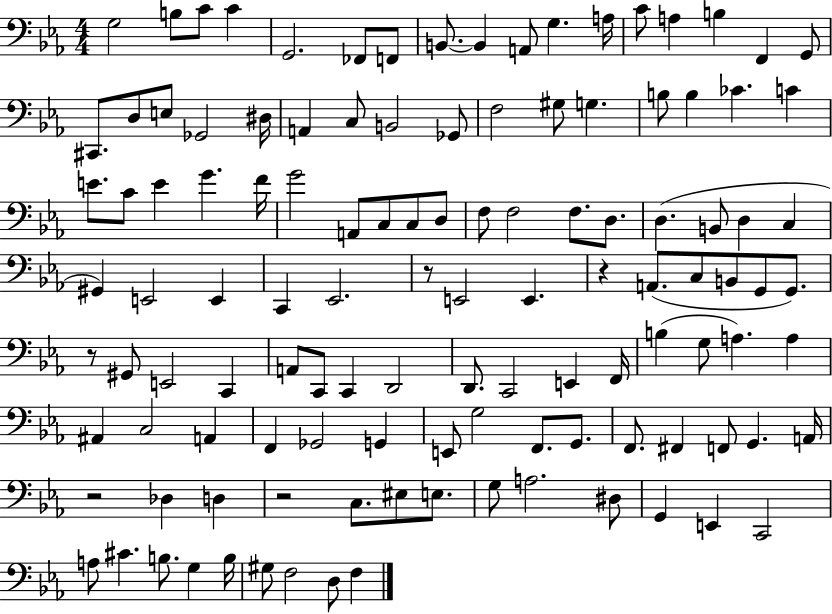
{
  \clef bass
  \numericTimeSignature
  \time 4/4
  \key ees \major
  g2 b8 c'8 c'4 | g,2. fes,8 f,8 | b,8.~ b,4 a,8 g4. a16 | c'8 a4 b4 f,4 g,8 | \break cis,8. d8 e8 ges,2 dis16 | a,4 c8 b,2 ges,8 | f2 gis8 g4. | b8 b4 ces'4. c'4 | \break e'8. c'8 e'4 g'4. f'16 | g'2 a,8 c8 c8 d8 | f8 f2 f8. d8. | d4.( b,8 d4 c4 | \break gis,4) e,2 e,4 | c,4 ees,2. | r8 e,2 e,4. | r4 a,8.( c8 b,8 g,8 g,8.) | \break r8 gis,8 e,2 c,4 | a,8 c,8 c,4 d,2 | d,8. c,2 e,4 f,16 | b4( g8 a4.) a4 | \break ais,4 c2 a,4 | f,4 ges,2 g,4 | e,8 g2 f,8. g,8. | f,8. fis,4 f,8 g,4. a,16 | \break r2 des4 d4 | r2 c8. eis8 e8. | g8 a2. dis8 | g,4 e,4 c,2 | \break a8 cis'4. b8. g4 b16 | gis8 f2 d8 f4 | \bar "|."
}